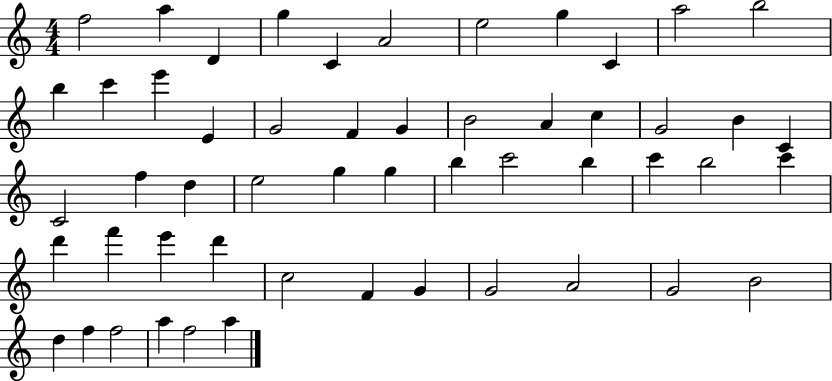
F5/h A5/q D4/q G5/q C4/q A4/h E5/h G5/q C4/q A5/h B5/h B5/q C6/q E6/q E4/q G4/h F4/q G4/q B4/h A4/q C5/q G4/h B4/q C4/q C4/h F5/q D5/q E5/h G5/q G5/q B5/q C6/h B5/q C6/q B5/h C6/q D6/q F6/q E6/q D6/q C5/h F4/q G4/q G4/h A4/h G4/h B4/h D5/q F5/q F5/h A5/q F5/h A5/q